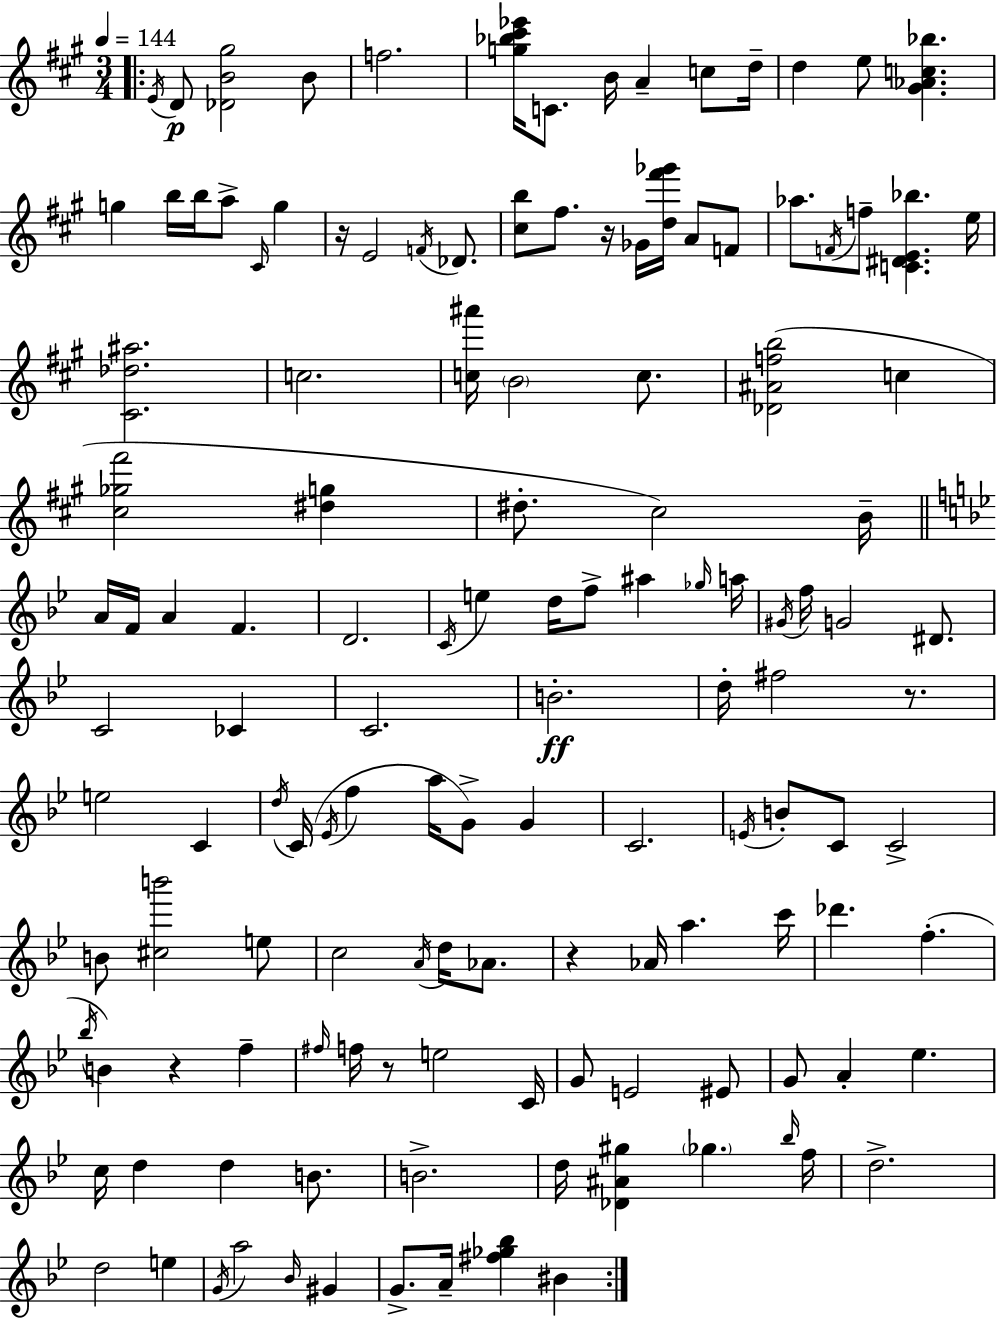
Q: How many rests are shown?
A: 6